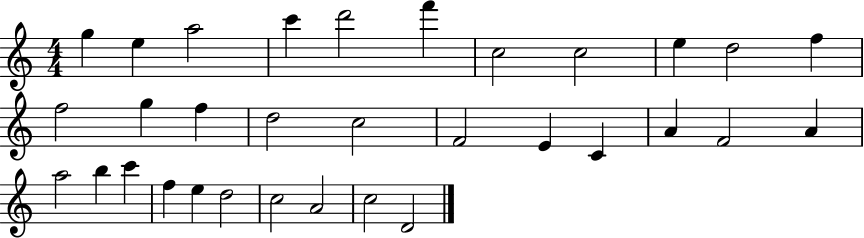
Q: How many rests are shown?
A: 0